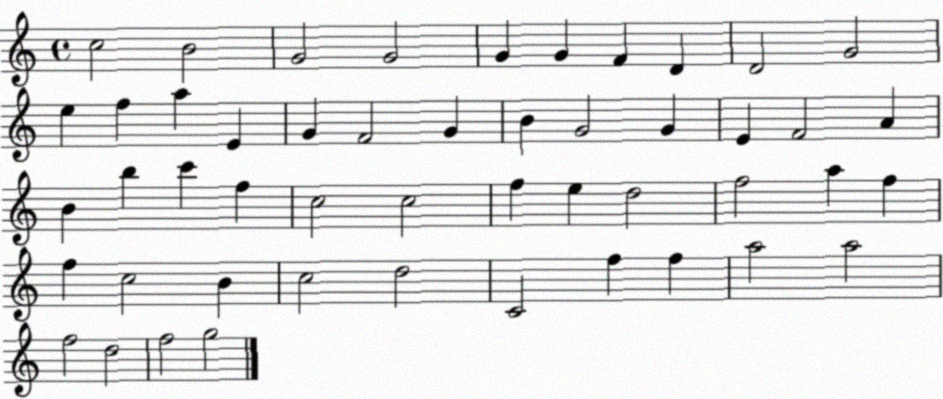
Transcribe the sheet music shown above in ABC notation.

X:1
T:
M:C
L:1/8
K:C
c4 B4 | G4 G4 | G2 G2 F2 D2 | D4 G4 |
e2 f2 a2 E2 | G2 F4 G2 | B2 G4 G2 | E2 F4 A2 |
B2 b2 c'2 f2 | c4 c4 | f2 e2 d4 | f4 a2 f2 |
f2 c4 B2 | c4 d4 | C4 f2 f2 | a4 a4 |
f4 d4 | f4 g4 |]